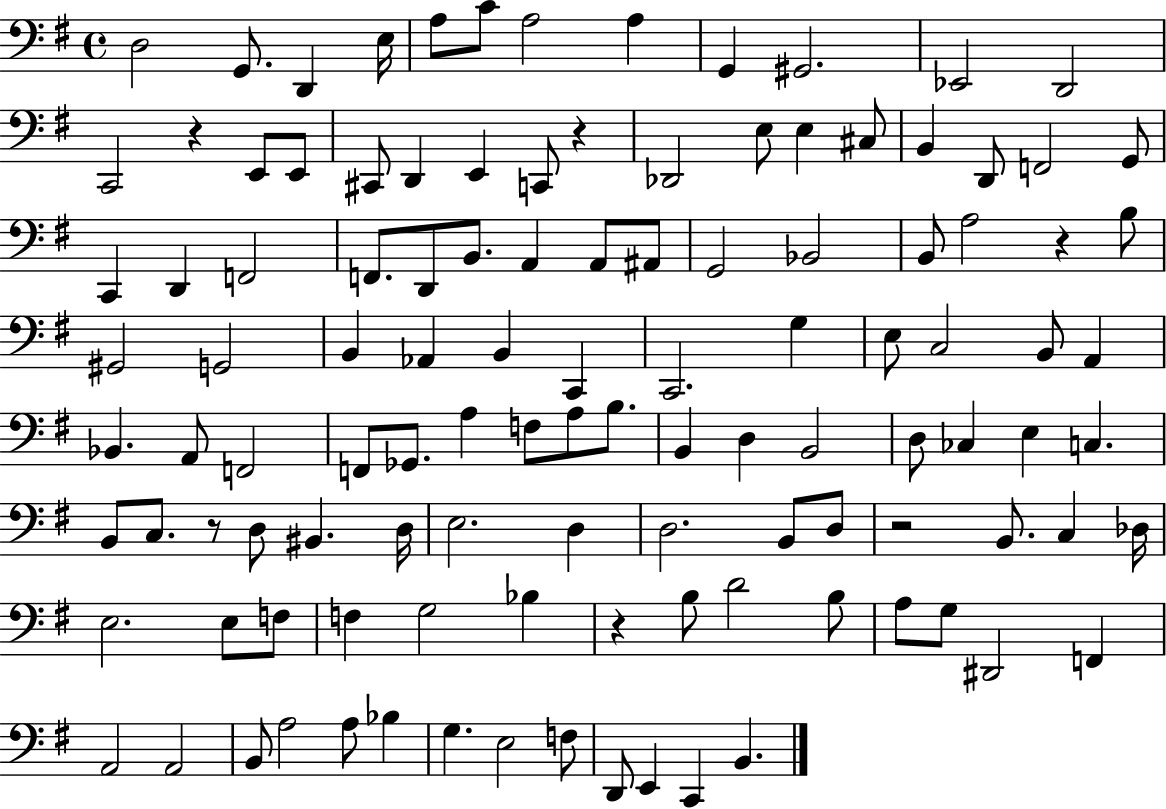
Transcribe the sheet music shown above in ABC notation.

X:1
T:
M:C
L:1/8
K:G clef=bass
D,4 G,,3/2 D,,2 E,/2 | A, C A,4 A,2 | G,,2 ^G,,6 | _E,,4 D,,4 |
C,,4 z2 E,, E,, | ^C,, D,,2 E,,2 =C,, z2 | _D,,4 E, E,2 ^C, | B,,2 D,, =F,,4 G,, |
C,,2 D,,2 =F,,4 | =F,,3/2 D,, B,,3/2 A,,2 A,, ^A,, | G,,4 _B,,4 | B,, A,4 z2 B, |
^G,,4 =G,,4 | B,,2 _A,,2 B,,2 C,,2 | C,,6 G,2 | E, C,4 B,, A,,2 |
_B,,3 A,, =F,,4 | =F,, _G,,3/2 A,2 =F, A, B,3/2 | B,,2 D,2 B,,4 | D, _C,2 E,2 =C,3 |
B,, C,3/2 z D, ^B,,3 D,/2 | E,6 D,2 | D,6 B,, D, | z4 B,,3/2 C,2 _D,/2 |
E,6 E, =F, | =F,2 G,4 _B,2 | z2 B, D4 B, | A, G, ^D,,4 =F,,2 |
A,,4 A,,4 | B,, A,4 A, _B,2 | G,3 E,4 =F, | D,, E,,2 C,,2 B,,3 |]